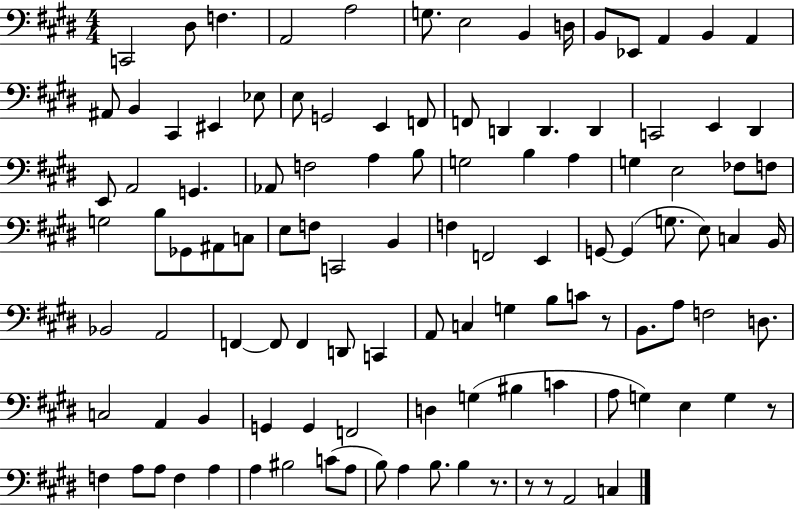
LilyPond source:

{
  \clef bass
  \numericTimeSignature
  \time 4/4
  \key e \major
  c,2 dis8 f4. | a,2 a2 | g8. e2 b,4 d16 | b,8 ees,8 a,4 b,4 a,4 | \break ais,8 b,4 cis,4 eis,4 ees8 | e8 g,2 e,4 f,8 | f,8 d,4 d,4. d,4 | c,2 e,4 dis,4 | \break e,8 a,2 g,4. | aes,8 f2 a4 b8 | g2 b4 a4 | g4 e2 fes8 f8 | \break g2 b8 ges,8 ais,8 c8 | e8 f8 c,2 b,4 | f4 f,2 e,4 | g,8~ g,4( g8. e8) c4 b,16 | \break bes,2 a,2 | f,4~ f,8 f,4 d,8 c,4 | a,8 c4 g4 b8 c'8 r8 | b,8. a8 f2 d8. | \break c2 a,4 b,4 | g,4 g,4 f,2 | d4 g4( bis4 c'4 | a8 g4) e4 g4 r8 | \break f4 a8 a8 f4 a4 | a4 bis2 c'8( a8 | b8) a4 b8. b4 r8. | r8 r8 a,2 c4 | \break \bar "|."
}